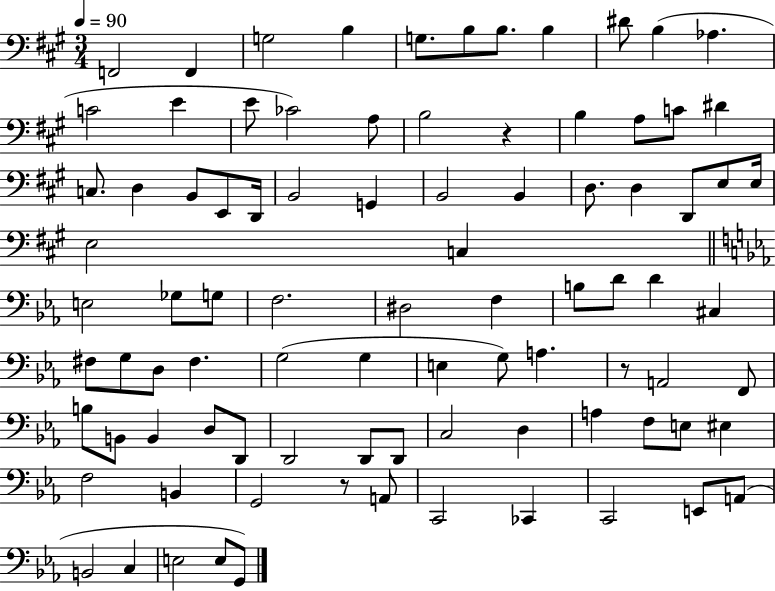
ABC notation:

X:1
T:
M:3/4
L:1/8
Q:1/4=90
K:A clef=bass
=F,,4 =F,,2 | =G,4 B,2 | =G,3/2 B, B,3/2 B,2 | ^D (B,2 _A,3 |
=C4 E2 | E _C4) A, | B,4 z2 | B,2 A, =C ^D2 |
=C,3/2 D,2 B,, E,, D,,/2 | B,,4 =G,,2 | B,,4 B,,2 | D,3/2 D,2 D,, E, E,/2 |
E,4 =C,2 ||
K:Eb clef=bass
=E,4 _G, =G, | F,6 | ^D,4 F,2 | =B, D D2 ^C,2 |
^F, G, D, ^F,3 | (G,4 G,2 | =E,2 G,) =A,3 | z =A,,4 F,, |
=B, =B,, =B,,2 D, D,, | D,,4 D,, D,, | C,4 D,2 | =A,2 F, =E, ^E,2 |
F,4 =B,,2 | G,,4 z =A,, | C,,4 _C,,2 | C,,4 =E,, (=A,, |
=B,,4 C,2 | =E,4 =E, G,,) |]